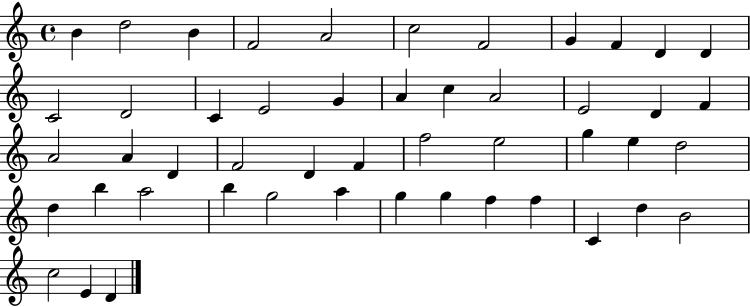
B4/q D5/h B4/q F4/h A4/h C5/h F4/h G4/q F4/q D4/q D4/q C4/h D4/h C4/q E4/h G4/q A4/q C5/q A4/h E4/h D4/q F4/q A4/h A4/q D4/q F4/h D4/q F4/q F5/h E5/h G5/q E5/q D5/h D5/q B5/q A5/h B5/q G5/h A5/q G5/q G5/q F5/q F5/q C4/q D5/q B4/h C5/h E4/q D4/q